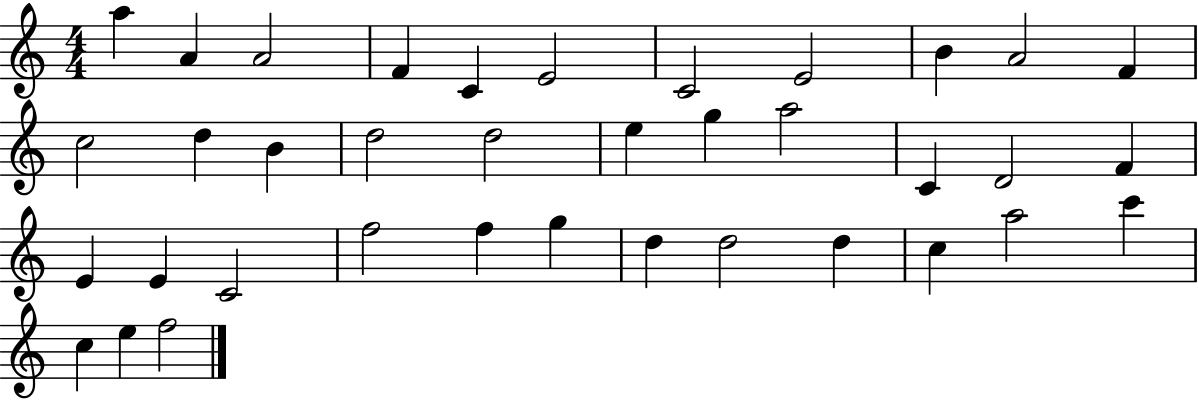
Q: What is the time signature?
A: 4/4